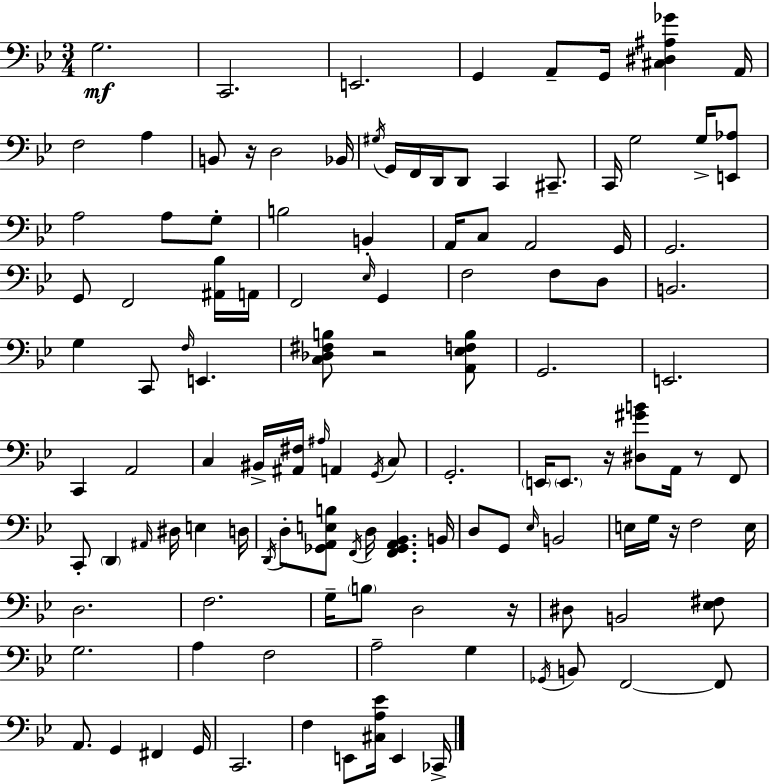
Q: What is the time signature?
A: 3/4